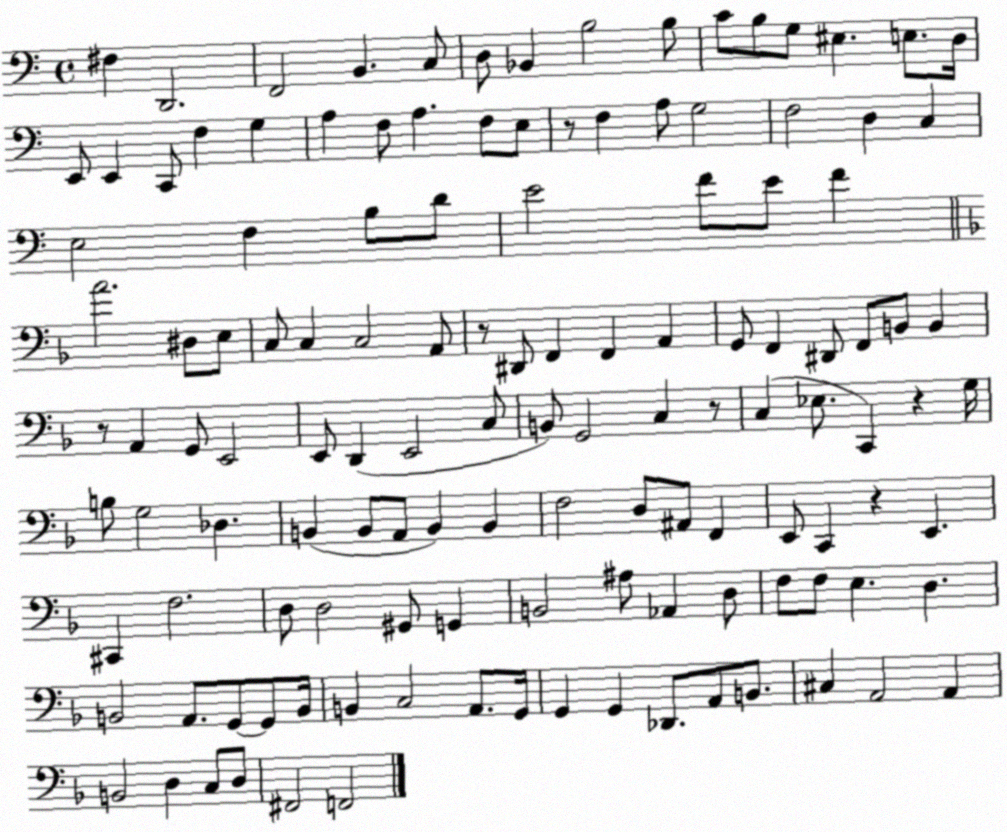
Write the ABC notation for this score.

X:1
T:
M:C
L:1/8
K:C clef=bass
^F,2 D,,6 | F,,4 B,,3 C, | D, _B,,2 =B,4 =B, | C B, G, ^E,3 =E,3/2 D,/2 |
E,, E,,2 C,, F,2 G,2 | A,2 F, A,3 F, E, | z F,2 A, G,4 | F,4 D,2 C,2 |
E,4 F,2 B, D | E4 F E F2 ||
K:Dm clef=bass
A6 ^D, E, | C, C,2 C,4 A,, | z ^D,, F,,2 F,,2 A,,2 | G,, F,,2 ^D,, F,, =B,, =B,,2 |
z A,,2 G,, E,,4 | E,, (D,,2 E,,4 C, | =B,,) G,,4 C,2 z | (C,2 _E,3/2 C,,2) z2 G,/2 |
=B, G,4 _D,3 | (=B,,2 =B,, A,, =B,,2) =B,,2 | F,4 D, ^A,, F,,2 | E,, C,,2 z2 E,,3 |
^C,,2 F,6 | D, D,4 ^G,, =G,,2 | =B,,4 ^A, _A,,2 D, | F, F, E,3 D,3 |
=B,,4 A,,3/2 G,,- G,, =B,,/2 | =B,,2 C,4 A,,3/2 G,,/2 | G,,2 G,,2 _D,,3/2 A,, =B,,3/2 | ^C,2 A,,4 A,,2 |
=B,,4 D,2 C, D, | ^F,,4 =F,,4 |]